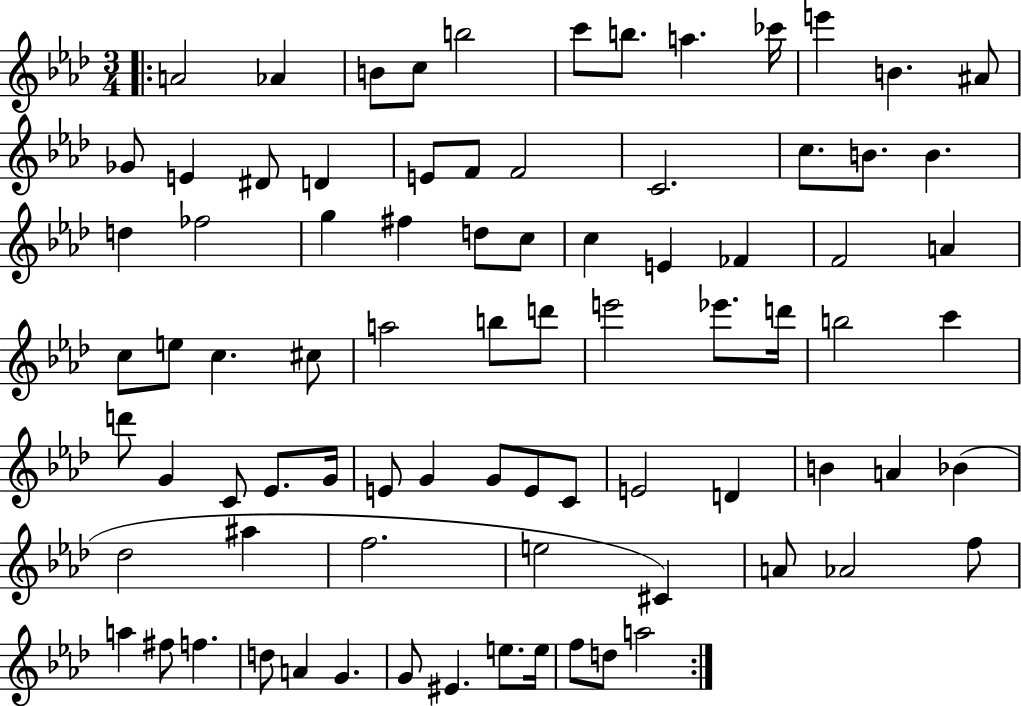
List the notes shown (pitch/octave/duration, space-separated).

A4/h Ab4/q B4/e C5/e B5/h C6/e B5/e. A5/q. Cb6/s E6/q B4/q. A#4/e Gb4/e E4/q D#4/e D4/q E4/e F4/e F4/h C4/h. C5/e. B4/e. B4/q. D5/q Fb5/h G5/q F#5/q D5/e C5/e C5/q E4/q Fb4/q F4/h A4/q C5/e E5/e C5/q. C#5/e A5/h B5/e D6/e E6/h Eb6/e. D6/s B5/h C6/q D6/e G4/q C4/e Eb4/e. G4/s E4/e G4/q G4/e E4/e C4/e E4/h D4/q B4/q A4/q Bb4/q Db5/h A#5/q F5/h. E5/h C#4/q A4/e Ab4/h F5/e A5/q F#5/e F5/q. D5/e A4/q G4/q. G4/e E#4/q. E5/e. E5/s F5/e D5/e A5/h